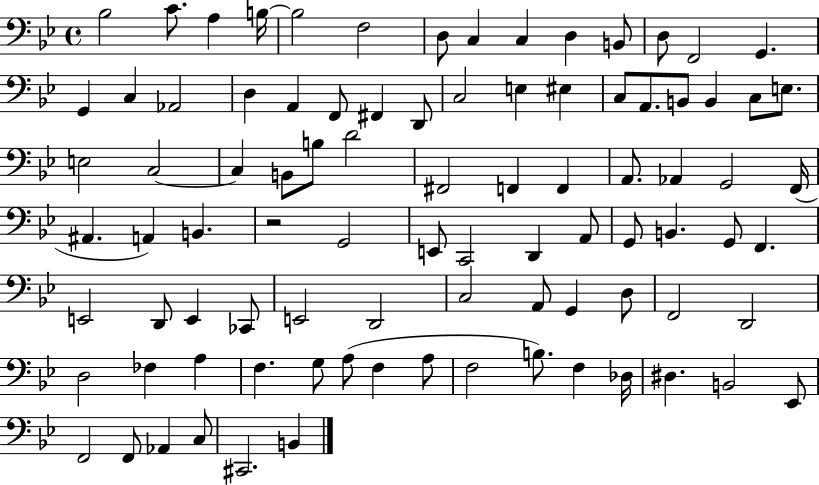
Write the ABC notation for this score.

X:1
T:
M:C
L:1/8
K:Bb clef=bass
B,4 C3/2 A,2 =B,/2- | =B,4 F,4 | D, C,2 C,2 D,2 =B,, | D, F,,4 G,,3 |
G,,2 C,2 _A,,4 | D,2 A,,2 F,, ^F,,2 D,, | C,4 =E,2 ^E,2 | C, A,,3/2 =B,, =B,,2 C, =E,3/2 |
=E,4 C,4- | C,2 =B,, =B, D4 | ^F,,4 =F,,2 =F,,2 | A,,3/2 _A,,2 G,,4 (F,,/2 |
^A,,3 =A,,2) =B,,3 | z4 G,,4 | =E,, C,,4 D,,2 A,, | G,, =B,,3 G,, F,,3 |
=E,,4 D,, =E,,2 _C,, | =E,,4 D,,4 | C,4 A,, G,,2 D, | F,,4 D,,4 |
D,4 _F,2 A,2 | F,3 G, (A, F,2 A, | F,4 =B,3/2) F,2 _D,/2 | ^D,3 =B,,4 E,, |
F,,4 F,, _A,,2 C, | ^C,,6 =B,,2 |]